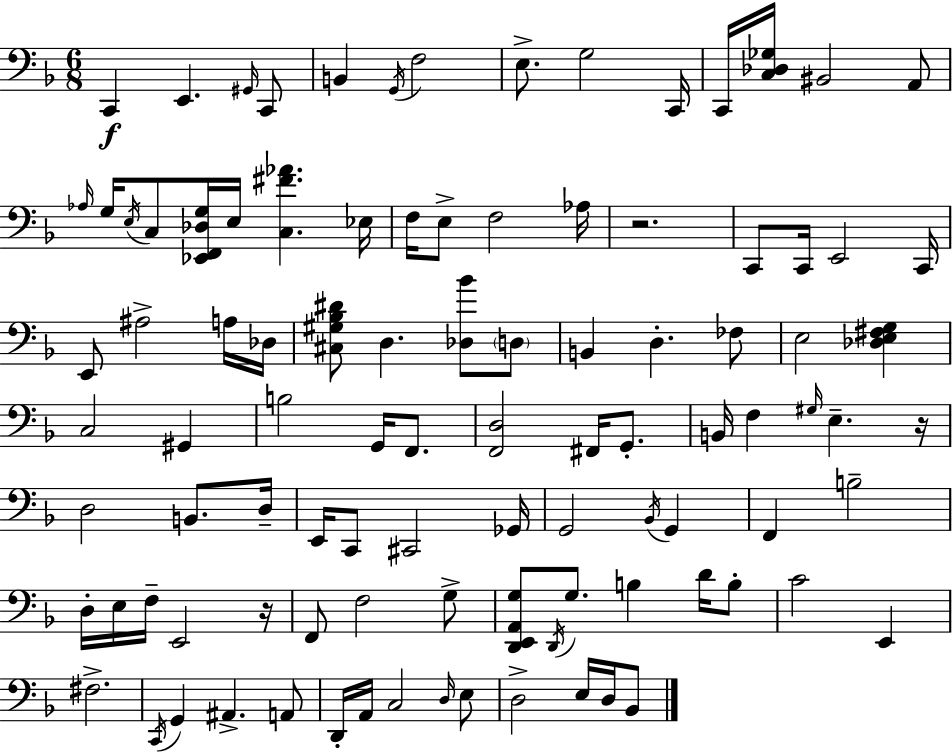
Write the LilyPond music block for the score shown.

{
  \clef bass
  \numericTimeSignature
  \time 6/8
  \key f \major
  c,4\f e,4. \grace { gis,16 } c,8 | b,4 \acciaccatura { g,16 } f2 | e8.-> g2 c,16 | c,16 <c des ges>16 bis,2 a,8 | \break \grace { aes16 } g16 \acciaccatura { e16 } c8 <ees, f, des g>16 e16 <c fis' aes'>4. ees16 | f16 e8-> f2 aes16 | r2. | c,8 c,16 e,2 c,16 | \break e,8 ais2-> a16 des16 | <cis gis bes dis'>8 d4. <des bes'>8 \parenthesize d8 | b,4 d4.-. fes8 | e2 <des e fis g>4 | \break c2 gis,4 | b2 g,16 f,8. | <f, d>2 fis,16 g,8.-. | b,16 f4 \grace { gis16 } e4.-- r16 | \break d2 b,8. d16-- | e,16 c,8 cis,2 ges,16 | g,2 \acciaccatura { bes,16 } g,4 | f,4 b2-- | \break d16-. e16 f16-- e,2 r16 | f,8 f2 g8-> | <d, e, a, g>8 \acciaccatura { d,16 } g8. b4 d'16 b8-. | c'2 e,4 | \break fis2.-> | \acciaccatura { c,16 } g,4 ais,4.-> a,8 | d,16-. a,16 c2 \grace { d16 } e8 | d2-> e16 d16 bes,8 | \break \bar "|."
}